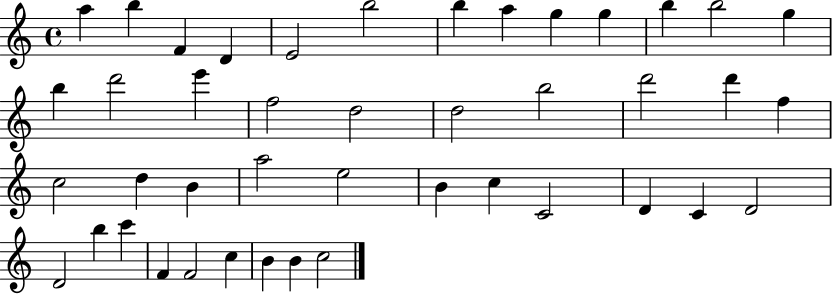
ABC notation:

X:1
T:
M:C
L:1/8
K:C
a2 b2 F2 D2 | E4 b4 | b2 a2 g2 g2 | b2 b4 g2 |
b2 d'4 e'2 | f4 d4 | d4 b4 | d'4 d'2 f2 |
c4 d2 B2 | a4 e4 | B2 c2 C4 | D2 C2 D4 |
D4 b2 c'2 | F2 F4 c2 | B2 B2 c4 |]